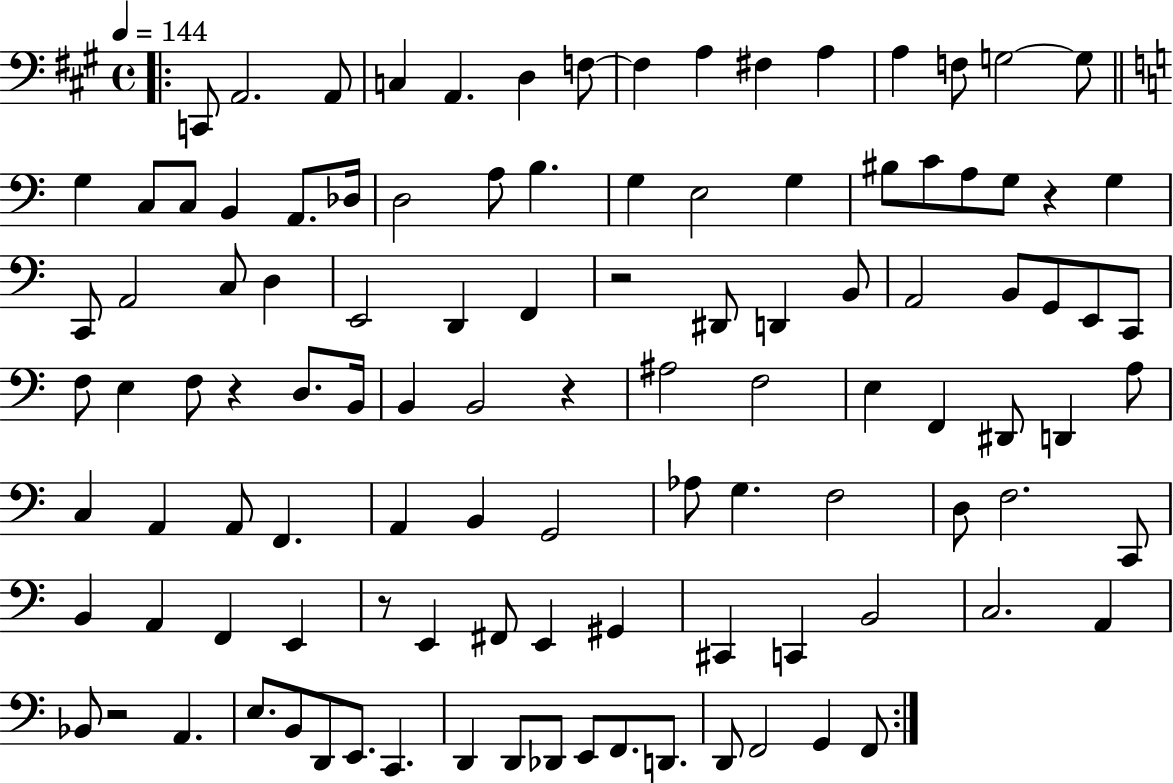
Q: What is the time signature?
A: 4/4